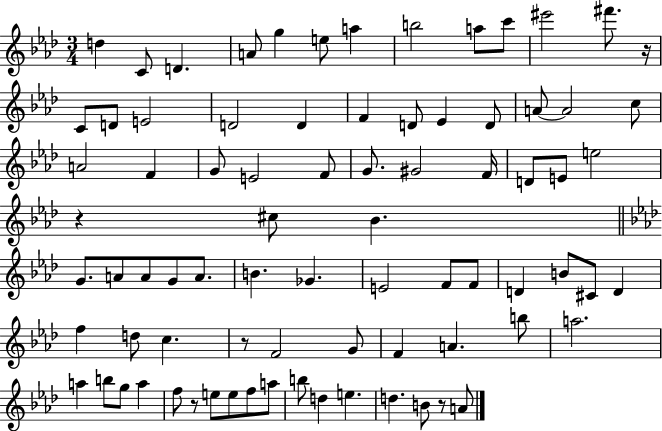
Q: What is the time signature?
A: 3/4